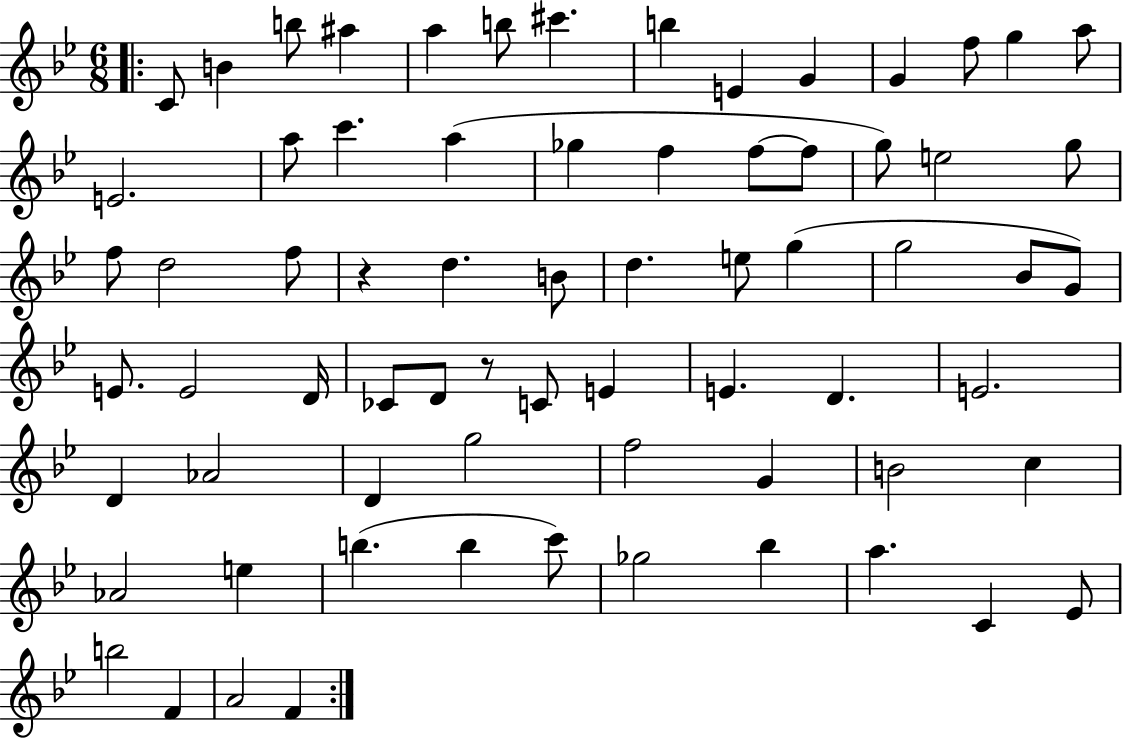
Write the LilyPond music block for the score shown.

{
  \clef treble
  \numericTimeSignature
  \time 6/8
  \key bes \major
  \repeat volta 2 { \bar ".|:" c'8 b'4 b''8 ais''4 | a''4 b''8 cis'''4. | b''4 e'4 g'4 | g'4 f''8 g''4 a''8 | \break e'2. | a''8 c'''4. a''4( | ges''4 f''4 f''8~ f''8 | g''8) e''2 g''8 | \break f''8 d''2 f''8 | r4 d''4. b'8 | d''4. e''8 g''4( | g''2 bes'8 g'8) | \break e'8. e'2 d'16 | ces'8 d'8 r8 c'8 e'4 | e'4. d'4. | e'2. | \break d'4 aes'2 | d'4 g''2 | f''2 g'4 | b'2 c''4 | \break aes'2 e''4 | b''4.( b''4 c'''8) | ges''2 bes''4 | a''4. c'4 ees'8 | \break b''2 f'4 | a'2 f'4 | }
}